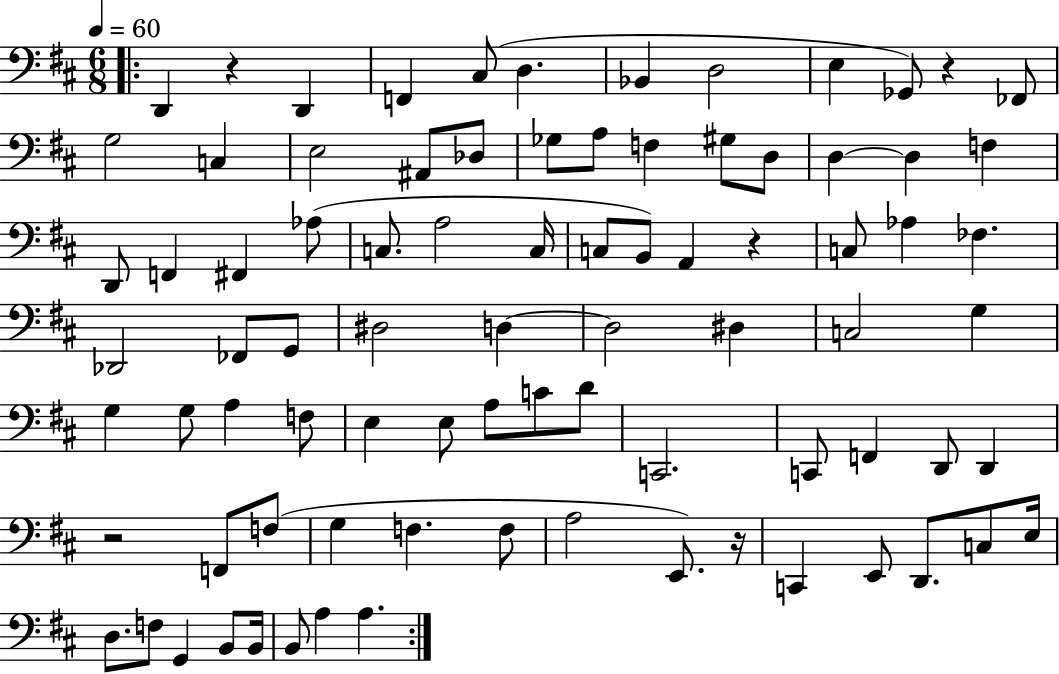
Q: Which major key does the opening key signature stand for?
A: D major